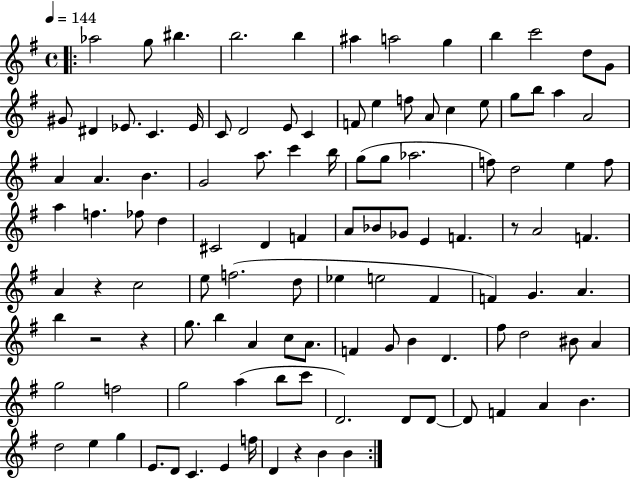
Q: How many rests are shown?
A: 5